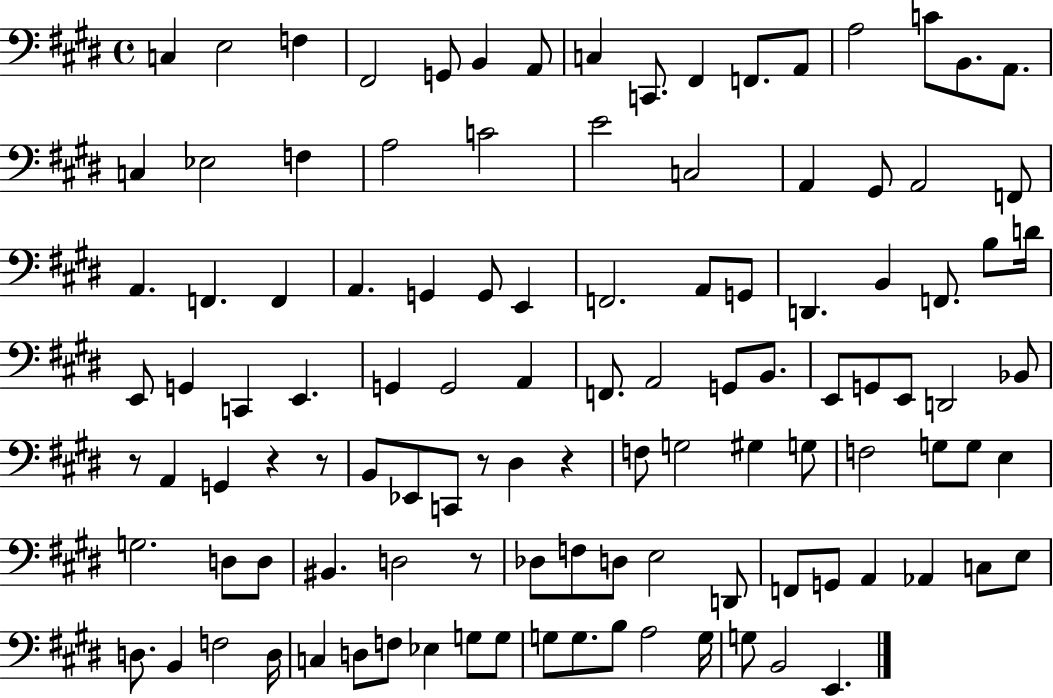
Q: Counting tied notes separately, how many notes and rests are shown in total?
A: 112